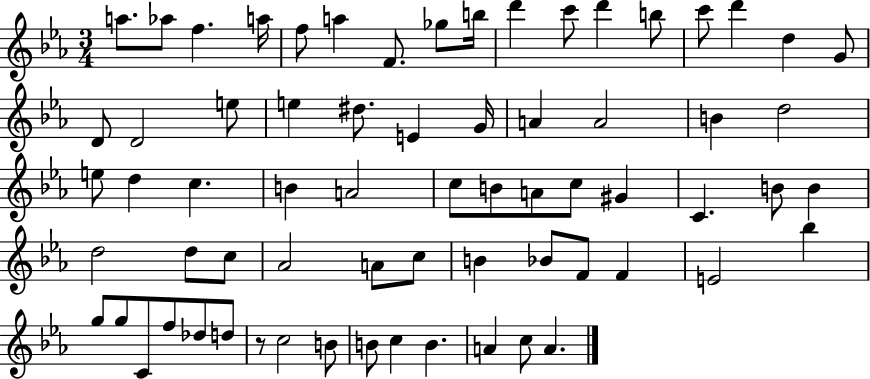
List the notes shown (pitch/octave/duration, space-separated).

A5/e. Ab5/e F5/q. A5/s F5/e A5/q F4/e. Gb5/e B5/s D6/q C6/e D6/q B5/e C6/e D6/q D5/q G4/e D4/e D4/h E5/e E5/q D#5/e. E4/q G4/s A4/q A4/h B4/q D5/h E5/e D5/q C5/q. B4/q A4/h C5/e B4/e A4/e C5/e G#4/q C4/q. B4/e B4/q D5/h D5/e C5/e Ab4/h A4/e C5/e B4/q Bb4/e F4/e F4/q E4/h Bb5/q G5/e G5/e C4/e F5/e Db5/e D5/e R/e C5/h B4/e B4/e C5/q B4/q. A4/q C5/e A4/q.